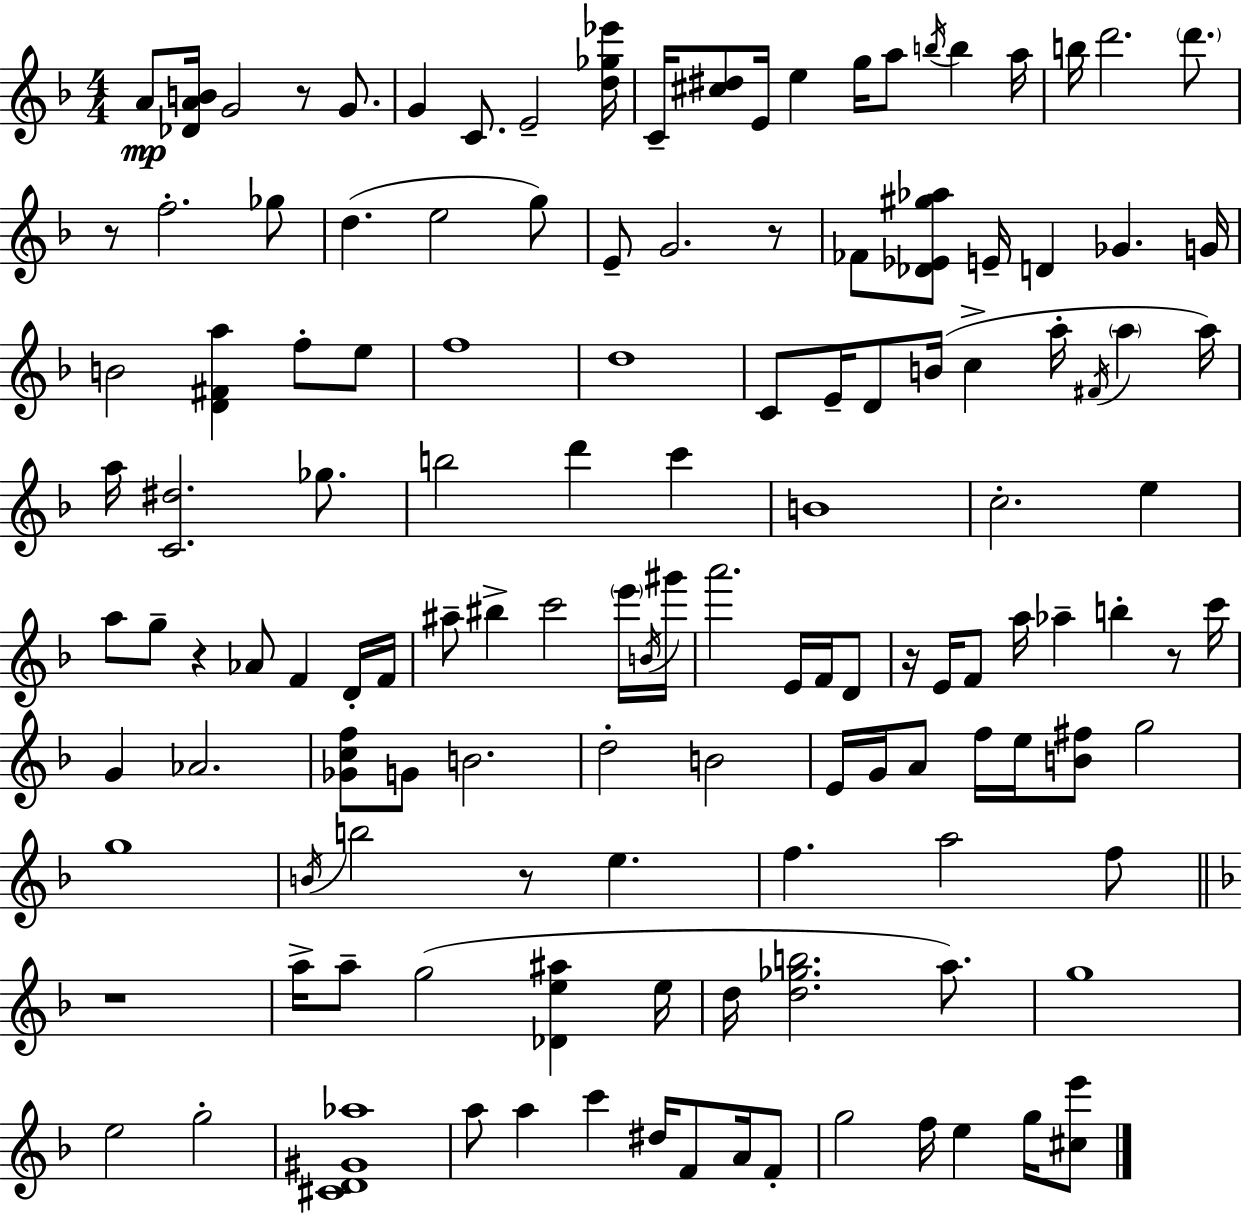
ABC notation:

X:1
T:
M:4/4
L:1/8
K:F
!mp!A [_DA=B]/2 G4 z G3/2 | G2 C3/2 !tenuto!E4 [d_g_e']/2 | !tenuto!C/2 [^c^d] E/2 e2 g/2 a {/=b/2} =b2 a/2 | =b/2 d'6 d'3/2 |
z .f6 _g | (d3 e4 g) | !tenuto!E G6 z | _F [_D_E^g_a] !tenuto!=E/2 =D2 _G3 =G/2 |
=B4 [D^Fa]2 .=f e | f8 | d8 | C !tenuto!E/2 D (=B/2 !accent!c2 .a/2 {/^F/2} a2 a/2) |
a/2 [C^d]6 _g3/2 | =b4 d'2 c'2 | =B8 | .c6 e2 |
a !tenuto!g z2 _A F2 .D/2 F/2 | !tenuto!^a !accent!^b2 c'4 e'/2 {/=B/2} ^g'/2 | a'6 E/2 F/2 D | z/2 E/2 F a/2 !tenuto!_a2 .=b2 z c'/2 |
G2 _A6 | [_Gcf] =G =B6 | .d4 =B4 | E/2 G/2 A f/2 e/2 [=B^f] g4 |
g8 | {/=B/2} =b4 z e3 | f3 a4 f ||
K:Dm
z8 | !accent!a/2 !tenuto!a (g4 [_De^a]2 e/2 | d/2 [d_g=b]6 a3/2) | g8 |
e4 .g4 | [^CD^G_a]8 | a a2 c'2 ^d/2 F A/2 .F | g4 f/2 e2 g/2 [^ce'] |]